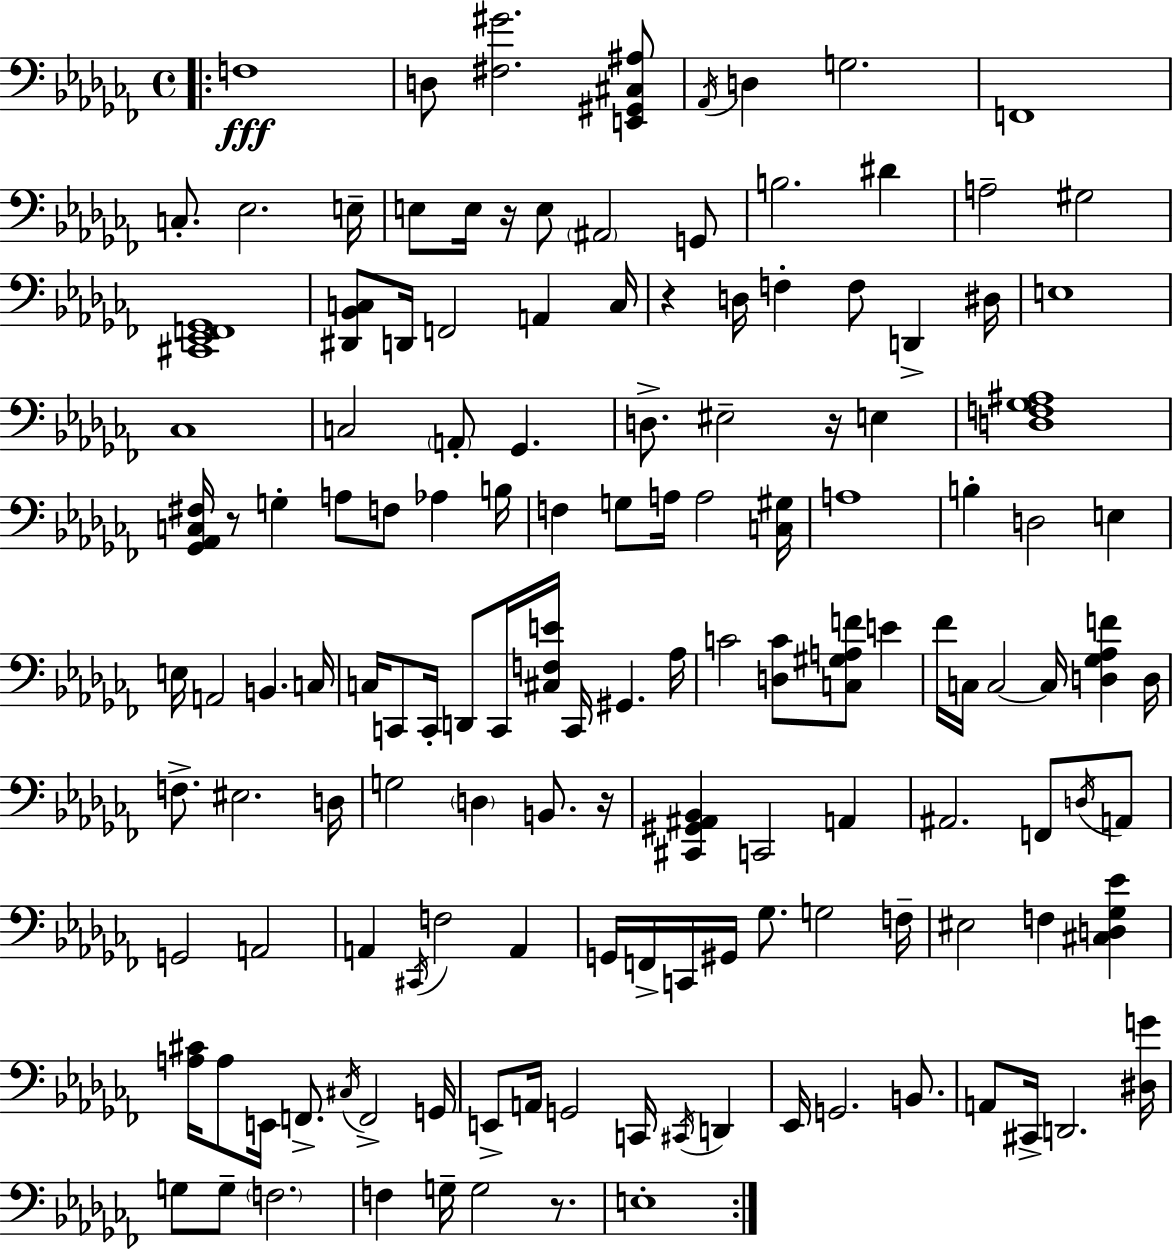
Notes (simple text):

F3/w D3/e [F#3,G#4]/h. [E2,G#2,C#3,A#3]/e {Ab2/s} D3/q G3/h. F2/w C3/e. Eb3/h. E3/s E3/e E3/s R/s E3/e A#2/h G2/e B3/h. D#4/q A3/h G#3/h [C#2,Eb2,F2,Gb2]/w [D#2,Bb2,C3]/e D2/s F2/h A2/q C3/s R/q D3/s F3/q F3/e D2/q D#3/s E3/w Cb3/w C3/h A2/e Gb2/q. D3/e. E#3/h R/s E3/q [D3,F3,Gb3,A#3]/w [Gb2,Ab2,C3,F#3]/s R/e G3/q A3/e F3/e Ab3/q B3/s F3/q G3/e A3/s A3/h [C3,G#3]/s A3/w B3/q D3/h E3/q E3/s A2/h B2/q. C3/s C3/s C2/e C2/s D2/e C2/s [C#3,F3,E4]/s C2/s G#2/q. Ab3/s C4/h [D3,C4]/e [C3,G#3,A3,F4]/e E4/q Fb4/s C3/s C3/h C3/s [D3,Gb3,Ab3,F4]/q D3/s F3/e. E#3/h. D3/s G3/h D3/q B2/e. R/s [C#2,G#2,A#2,Bb2]/q C2/h A2/q A#2/h. F2/e {D3/s} A2/e G2/h A2/h A2/q {C#2/s} F3/h A2/q G2/s F2/s C2/s G#2/s Gb3/e. G3/h F3/s E#3/h F3/q [C#3,D3,Gb3,Eb4]/q [A3,C#4]/s A3/e E2/s F2/e. {C#3/s} F2/h G2/s E2/e A2/s G2/h C2/s {C#2/s} D2/q Eb2/s G2/h. B2/e. A2/e C#2/s D2/h. [D#3,G4]/s G3/e G3/e F3/h. F3/q G3/s G3/h R/e. E3/w